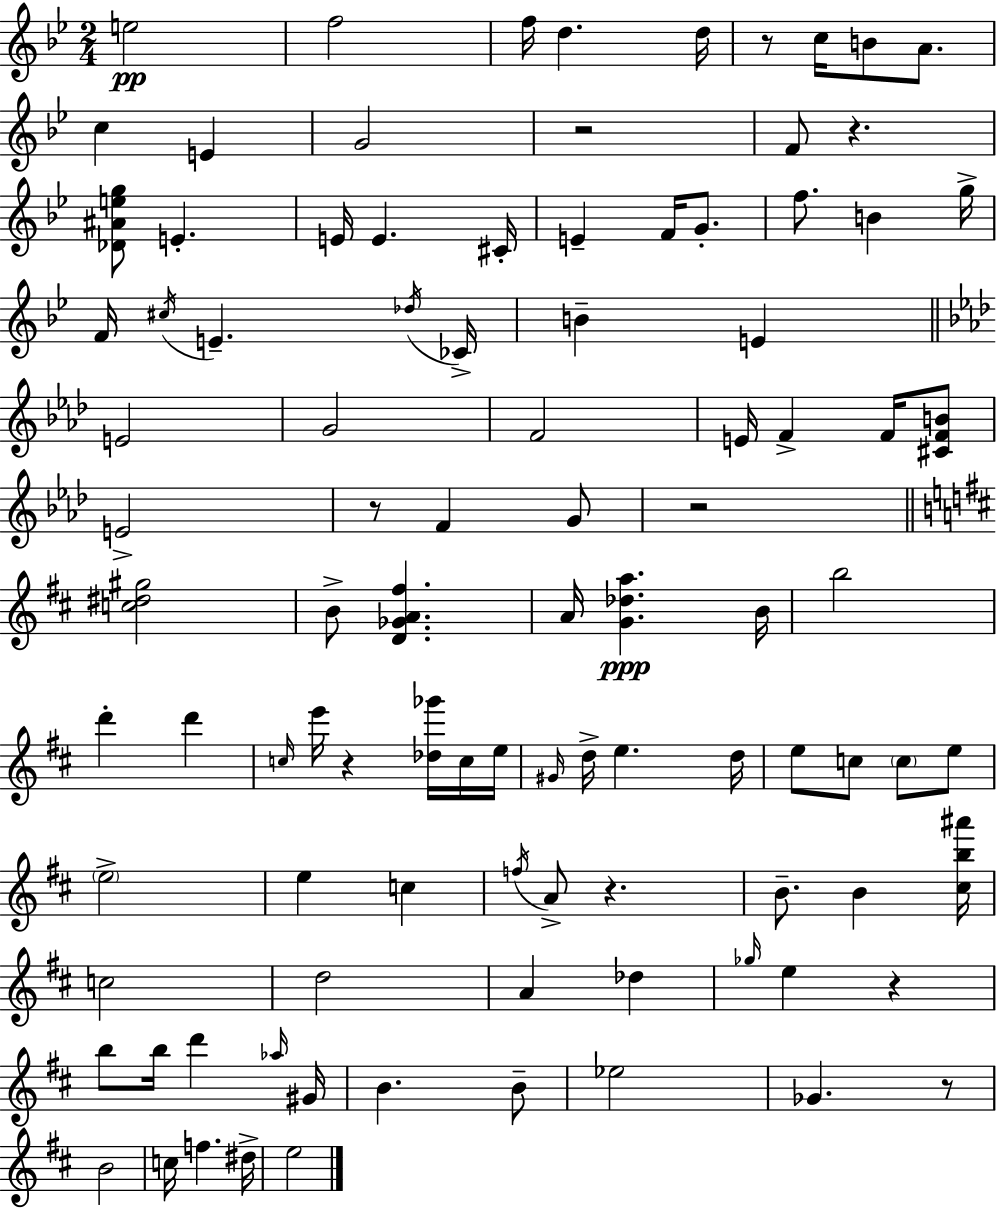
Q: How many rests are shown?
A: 9